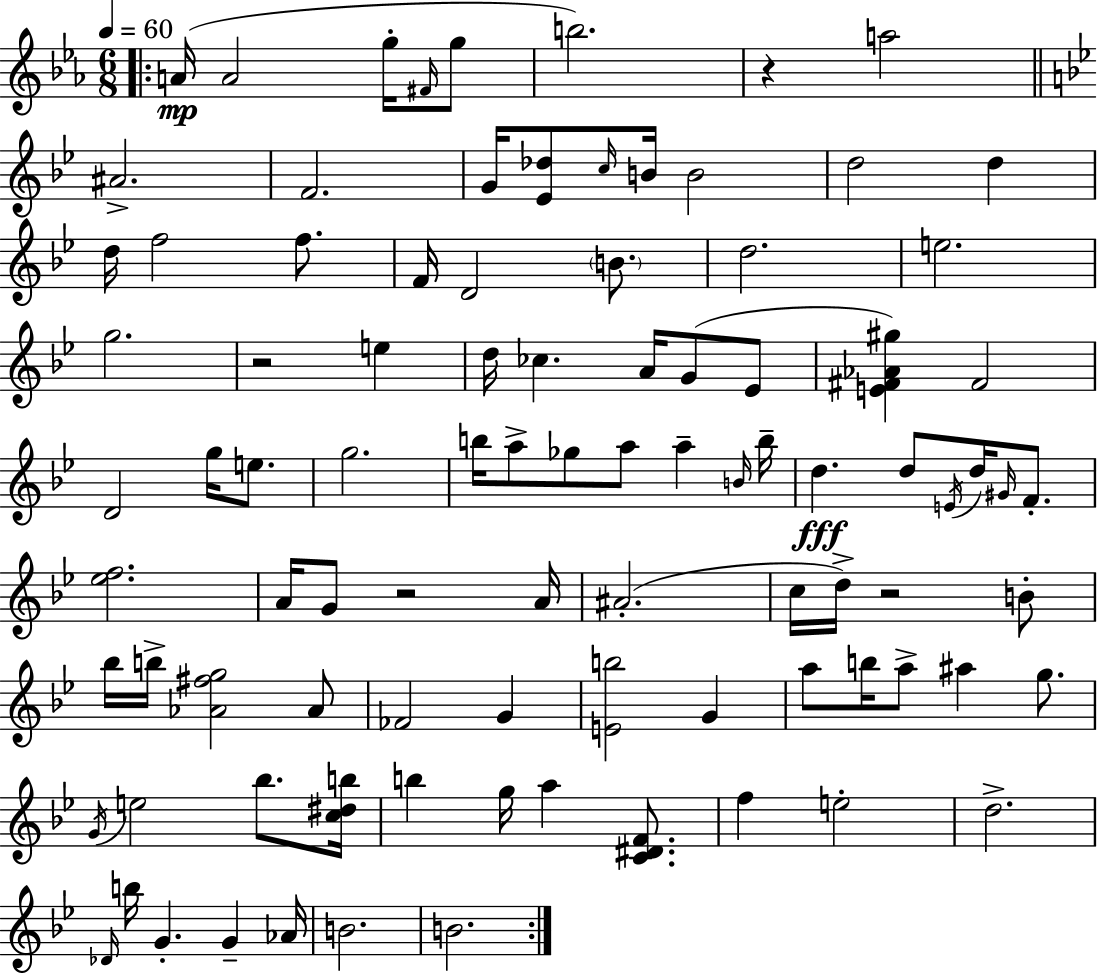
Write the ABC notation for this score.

X:1
T:
M:6/8
L:1/8
Q:1/4=60
K:Eb
|: (!mp!=A/2 =A4 .g/2 {^F/2} g | =b6) | z2 =a4 ||
K:Bb
!accent!^A6 | F6 | G/2 [E_d] {c/2} =B/2 =B4 | d4 d2 |
d/2 f4 f3/2 | F/2 D4 =B3/2 | d6 | =e6 |
g6 | z4 =e2 | d/2 _c3 A/2 (G E | [=E^F_A^g]2) ^F4 |
D4 g/2 =e3/2 | g6 | =b/2 !accent!a _g a !tenuto!a2 {=B/2} !tenuto!=b/2 | !fff!d3 d {/=E/2} d/2 {^G/2} .F3/2 |
[ef]6 | A/2 G z4 A/2 | (.^A6 | c/2 !accent!d/2) z4 .=B |
b/2 !accent!=b/2 [_A^fg]4 _A | _F4 G2 | [=E=b]4 G2 | a =b/2 !accent!a ^a2 g3/2 |
{/G/2} =e4 b3/2 [c^d=b]/2 | =b2 g/2 a2 [C^DF]3/2 | f2 .=e4 | !accent!d6 |
{_D/2} =b/2 .G3 !tenuto!G2 _A/2 | =B6 | =B6 :|